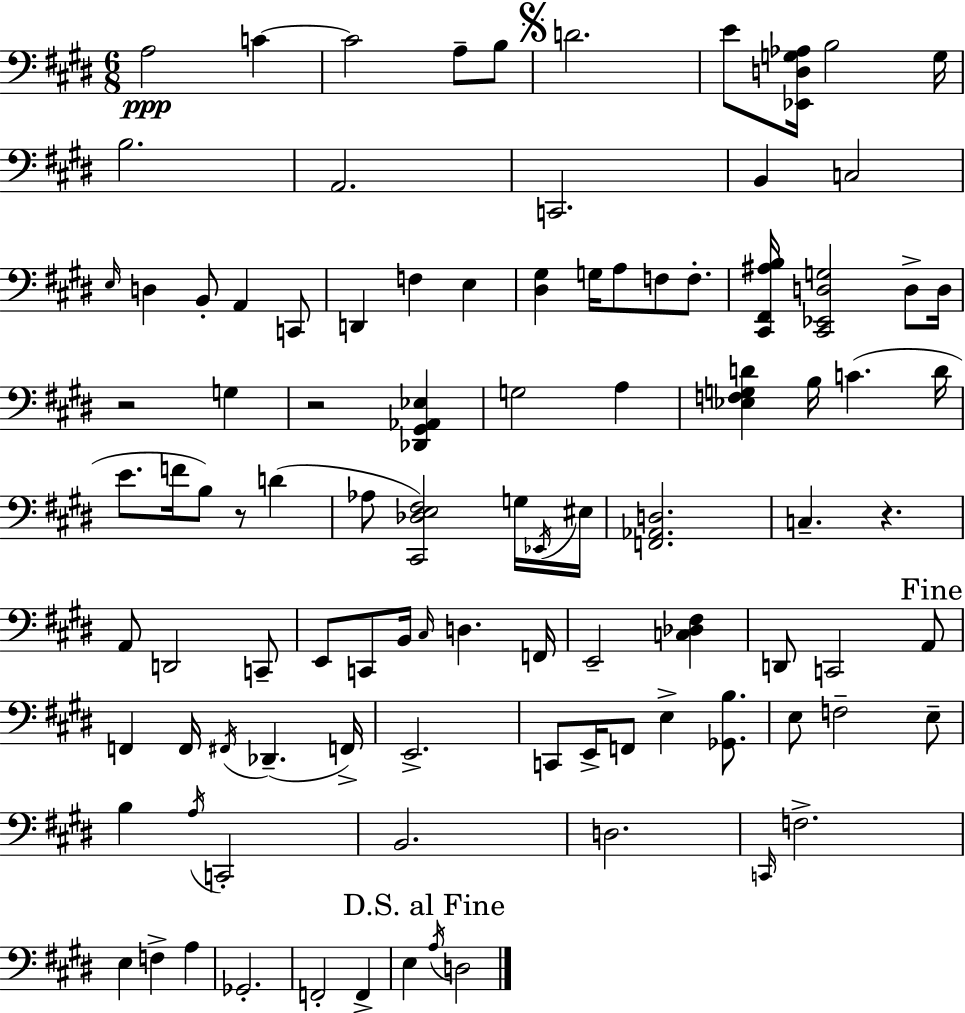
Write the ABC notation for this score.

X:1
T:
M:6/8
L:1/8
K:E clef=bass
!ppp!A,4 =C2- | =C4 !tenuto!A, B, !segno!| =D6 | E [_E,,=D,=G,_A,]/2 B,4 =G,/2 |
B,6 | A,,6 | =C,,6 | B,,2 =C,4 |
{E,/2} =D,2 .B,, A,,2 =C,, | =D,,2 =F,2 E,2 | [D,G,]2 =G,/2 A, =F, .=F,3/2 | [C,,F,,^A,B,]/2 [C,,_E,,=D,=G,]4 !accent!=D, =D,/2 |
z4 =G,2 | z4 [_D,,G,,_A,,_E,]2 | =G,4 A,2 | [_E,=F,=G,=D]2 B,/2 (=C3 =D/2 |
E3/2 =F/2 B,) z (=D2 | _A, [C,,_D,E,F,]4) =G,/2 {/_E,,/2} ^E,/2 | [=F,,_A,,=D,]6 | !tenuto!=C,3 z3 |
A,, =D,,4 !tenuto!=C,, | E,, =C,, B,,/2 {^C,/2} =D,3 =F,,/2 | !tenuto!E,,4 [=C,_D,F,]2 | =D,, =C,,4 A,, "^Fine"|
=F,,2 =F,,/2 {/^F,,/2} (!tenuto!_D,,3 !accent!=F,,/2) | !accent!E,,6 | =C,, !accent!E,,/2 =F,, !accent!E,2 [_G,,B,]3/2 | E, !tenuto!=F,4 !tenuto!E, |
B,2 {/A,/2} .=C,,4 | B,,6 | =D,6 | {=C,,/2} !accent!=F,6 |
E,2 !accent!=F,2 A,2 | ._G,,6 | .=F,,4 !accent!=F,,2 | E,2 {/A,/2} =D,4 "^D.S. al Fine"|]